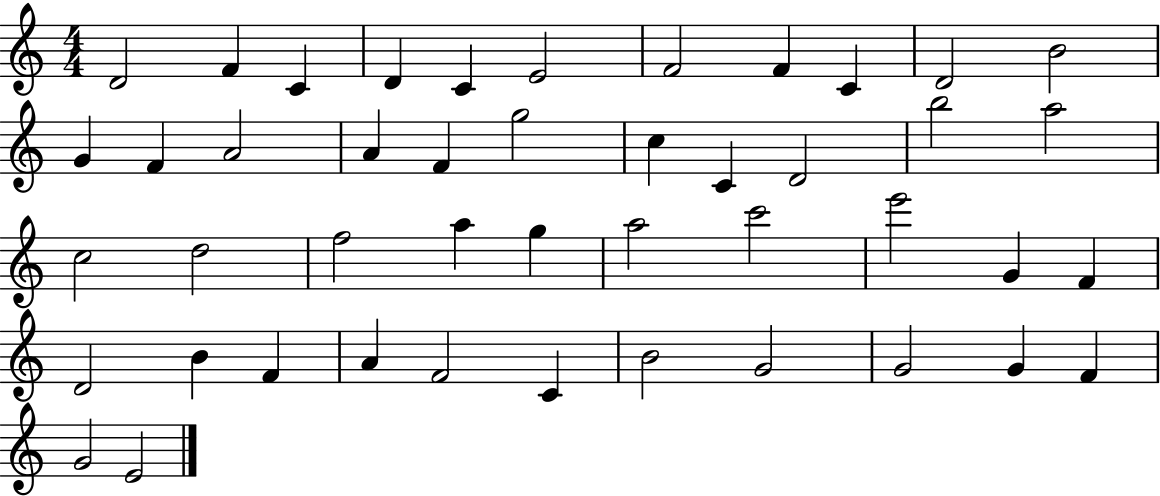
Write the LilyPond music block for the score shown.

{
  \clef treble
  \numericTimeSignature
  \time 4/4
  \key c \major
  d'2 f'4 c'4 | d'4 c'4 e'2 | f'2 f'4 c'4 | d'2 b'2 | \break g'4 f'4 a'2 | a'4 f'4 g''2 | c''4 c'4 d'2 | b''2 a''2 | \break c''2 d''2 | f''2 a''4 g''4 | a''2 c'''2 | e'''2 g'4 f'4 | \break d'2 b'4 f'4 | a'4 f'2 c'4 | b'2 g'2 | g'2 g'4 f'4 | \break g'2 e'2 | \bar "|."
}